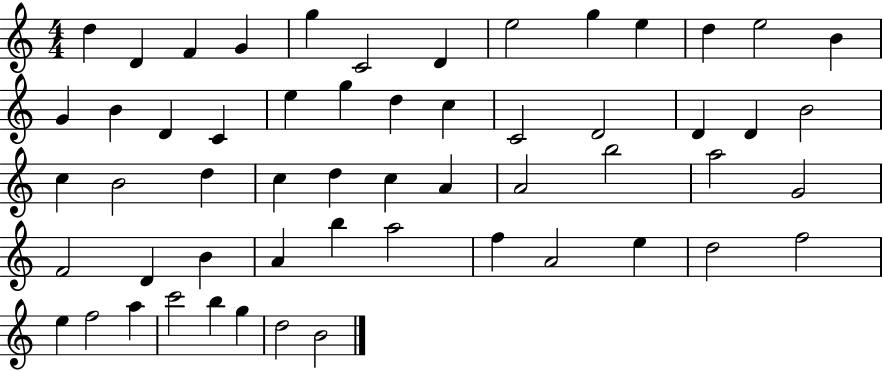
D5/q D4/q F4/q G4/q G5/q C4/h D4/q E5/h G5/q E5/q D5/q E5/h B4/q G4/q B4/q D4/q C4/q E5/q G5/q D5/q C5/q C4/h D4/h D4/q D4/q B4/h C5/q B4/h D5/q C5/q D5/q C5/q A4/q A4/h B5/h A5/h G4/h F4/h D4/q B4/q A4/q B5/q A5/h F5/q A4/h E5/q D5/h F5/h E5/q F5/h A5/q C6/h B5/q G5/q D5/h B4/h